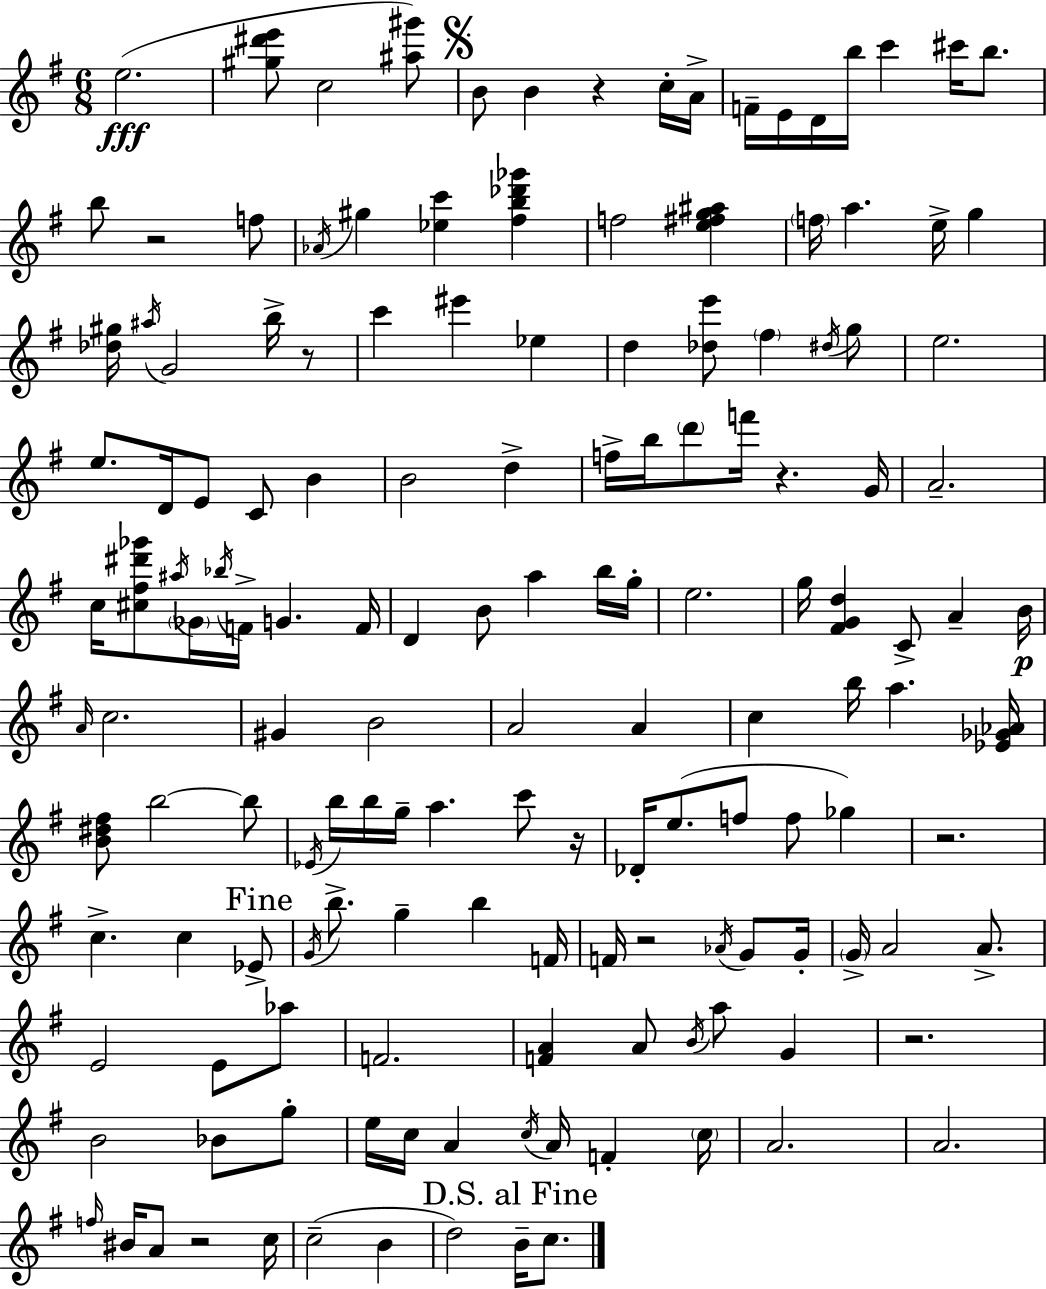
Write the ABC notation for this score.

X:1
T:
M:6/8
L:1/8
K:Em
(!fff!e6 | [^g^d'e'] c4 [^a^g']) !segno!| B B2 z2 .c/2 !accent!A/2 | !tenuto!=F/2 E/2 D/2 b/2 c'2 ^c'/2 b3/2 |
b z4 =f | {/_A/2} ^g2 [_ec']2 [fb_d'_g']2 | =f4 [e^fg^a]2 | =f/2 a3 !accent!e/2 g2 |
[_d^g]/2 {/^a/2} =G4 !accent!b/2 z | c'2 ^e'2 _e2 | d2 [_de'] f2 {/^d/2} g | e6 |
e3/2 D/2 E C B2 | B4 !accent!d2 | !accent!=f/2 b/2 d' =f'/2 z3 G/2 | !tenuto!A6 |
c/2 [^cf^d'_g'] {/^a/2} _G/2 {/_b/2} !accent!=F/2 =G3 =F/2 | D2 B a2 b/2 .g/2 | e6 | g/2 [FGd]2 !accent!C !tenuto!A2 !p!B/2 |
{A/2} c6 | ^G2 B4 | A4 A2 | c2 b/2 a3 [_E_G_A]/2 |
[B^df] b4- b | {/_E/2} b/2 b/2 !tenuto!g/2 a3 c' z/2 | ._D/2 (e3/2 =f =f _g2) | z6 |
!accent!c3 c2 !accent!_E "^Fine"| {/G/2} !accent!b3/2 !tenuto!g2 b2 =F/2 | =F/2 z4 {/_A/2} G .G/2 | !accent!G/2 A4 !accent!A3/2 |
E4 E _a | =F6 | [=FA]2 A {/B/2} a G2 | z6 |
B4 _B .g | e/2 c/2 A2 {/c/2} A/2 .=F2 c/2 | A6 | A6 |
{=f/2} ^B/2 A z4 c/2 | (!tenuto!c4 B2 | d4) !tenuto!B/2 c3/2 "^D.S. al Fine"|]